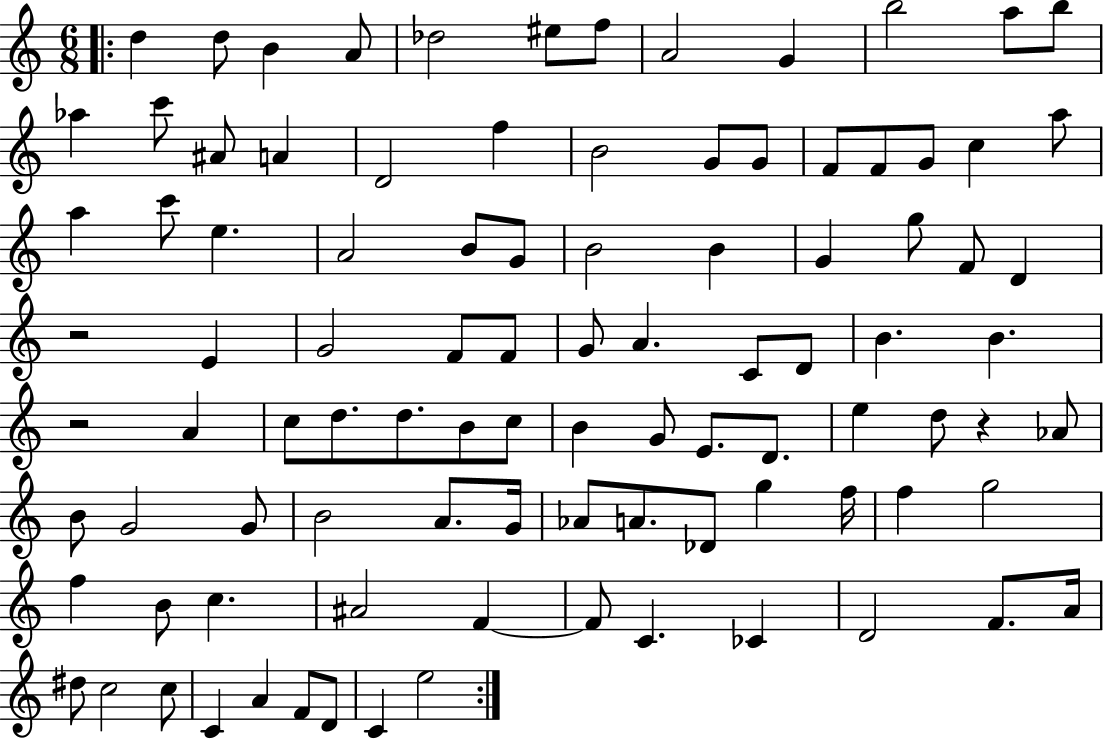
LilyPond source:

{
  \clef treble
  \numericTimeSignature
  \time 6/8
  \key c \major
  \repeat volta 2 { \bar ".|:" d''4 d''8 b'4 a'8 | des''2 eis''8 f''8 | a'2 g'4 | b''2 a''8 b''8 | \break aes''4 c'''8 ais'8 a'4 | d'2 f''4 | b'2 g'8 g'8 | f'8 f'8 g'8 c''4 a''8 | \break a''4 c'''8 e''4. | a'2 b'8 g'8 | b'2 b'4 | g'4 g''8 f'8 d'4 | \break r2 e'4 | g'2 f'8 f'8 | g'8 a'4. c'8 d'8 | b'4. b'4. | \break r2 a'4 | c''8 d''8. d''8. b'8 c''8 | b'4 g'8 e'8. d'8. | e''4 d''8 r4 aes'8 | \break b'8 g'2 g'8 | b'2 a'8. g'16 | aes'8 a'8. des'8 g''4 f''16 | f''4 g''2 | \break f''4 b'8 c''4. | ais'2 f'4~ | f'8 c'4. ces'4 | d'2 f'8. a'16 | \break dis''8 c''2 c''8 | c'4 a'4 f'8 d'8 | c'4 e''2 | }
}